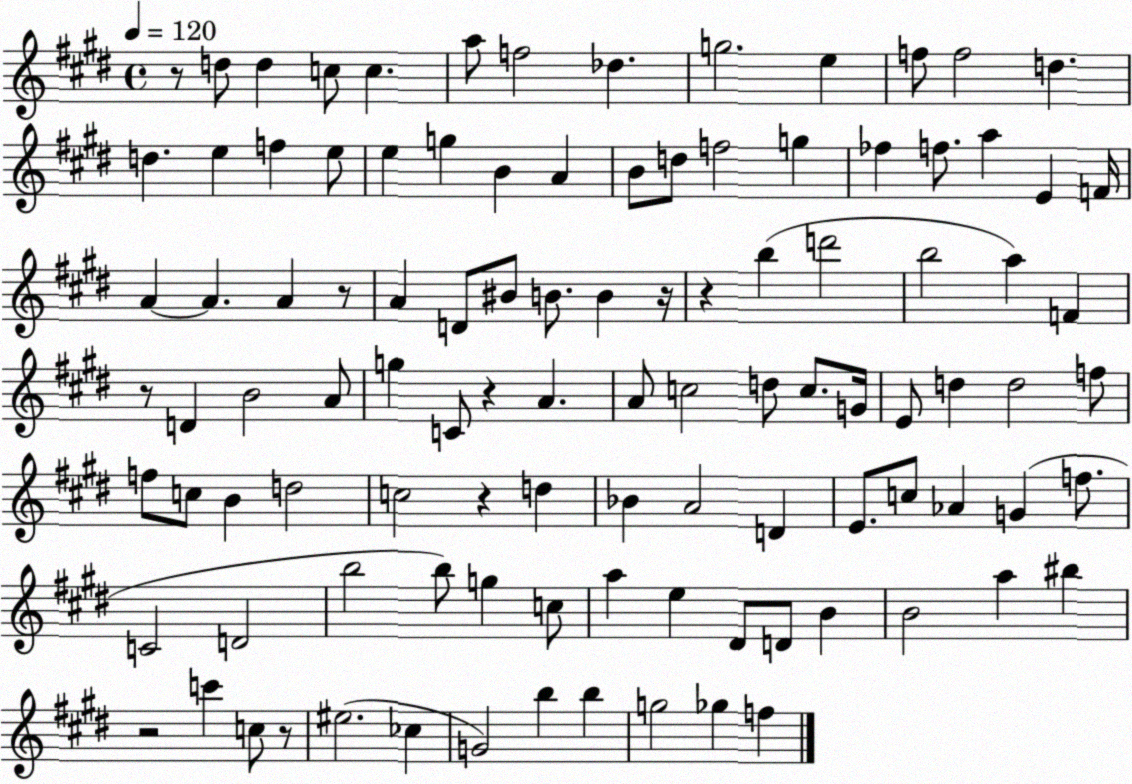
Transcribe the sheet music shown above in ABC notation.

X:1
T:
M:C
L:1/8
Q:1/4=120
K:E
z =d =d2 =c =c3 | a =f4 _d3 | =g6 e2 | =f =f4 =d3 |
=d3 e2 =f2 e | e2 =g2 B2 A2 | B =d =f4 =g2 | _f2 =f3/2 a2 E2 =F/2 |
A2- A3 A2 z | A2 =D ^B =B3/2 =B2 z/2 | z2 (b2 =d'4 | b4 a2) =F2 |
z =D2 B4 A | =g2 =C z2 A3 | A =c4 =d =c3/2 =G/2 | E =d2 =d4 =f |
=f =c B2 =d4 | =c4 z2 =d2 | _B2 A4 =D2 | E3/2 =c _A2 (=G2 =f3/2 |
=C4 =D4 | b4 b) =g2 =c | a2 e2 D =D B2 | B4 a2 ^b2 |
z4 =c'2 =c z | (^e6 _c2 | =G4) b2 b2 | =g4 _g2 =f2 |]